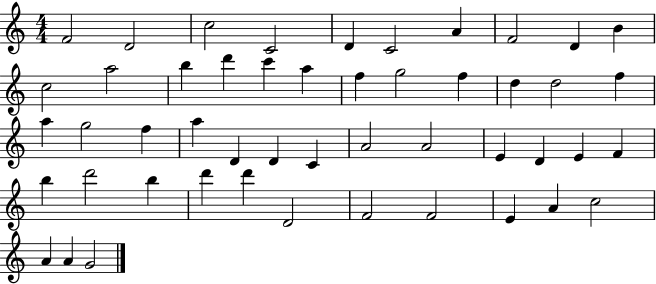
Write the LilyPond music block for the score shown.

{
  \clef treble
  \numericTimeSignature
  \time 4/4
  \key c \major
  f'2 d'2 | c''2 c'2 | d'4 c'2 a'4 | f'2 d'4 b'4 | \break c''2 a''2 | b''4 d'''4 c'''4 a''4 | f''4 g''2 f''4 | d''4 d''2 f''4 | \break a''4 g''2 f''4 | a''4 d'4 d'4 c'4 | a'2 a'2 | e'4 d'4 e'4 f'4 | \break b''4 d'''2 b''4 | d'''4 d'''4 d'2 | f'2 f'2 | e'4 a'4 c''2 | \break a'4 a'4 g'2 | \bar "|."
}